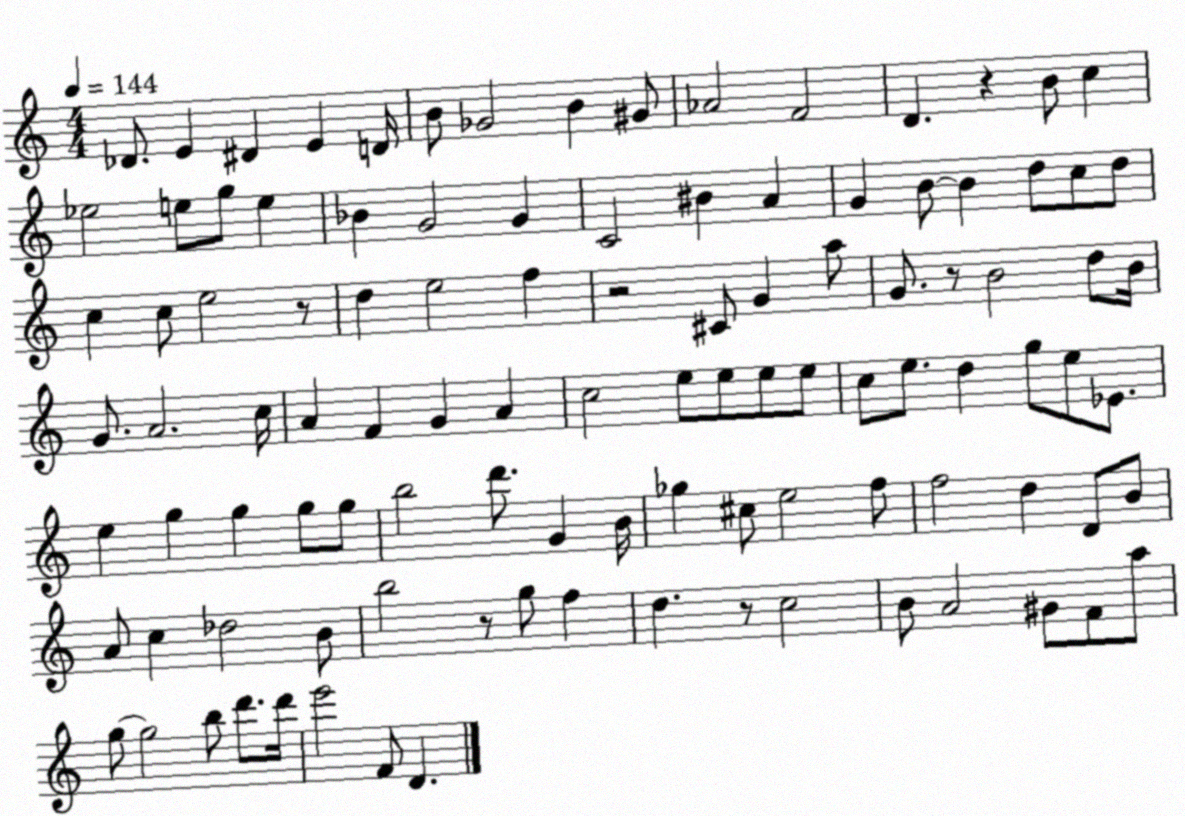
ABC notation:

X:1
T:
M:4/4
L:1/8
Q:1/4=144
K:C
_D3/2 E2 ^D2 E2 =D/2 | B _G4 B2 ^G | _A4 F4 | D3 z2 B c2 |
_e4 =e g =e2 | _B2 G4 G2 | C4 ^B2 A2 | G2 B- B2 d c d |
c2 c e4 z | d2 e4 f2 | z4 ^C G2 a | G3/2 z B4 d B/2 |
G3/2 A6 c/2 | A2 F2 G2 A2 | c4 e e e e | c e3/2 d2 g e _E3/2 |
e2 g2 g2 g g | b4 d'3/2 G2 B/2 | _g2 ^c e4 f | f4 d2 D B |
A c2 _d4 B | b4 z g f2 | d3 z c4 | B A4 ^G F a |
g- g4 b d'3/2 d'/2 | e'4 F D3 |]